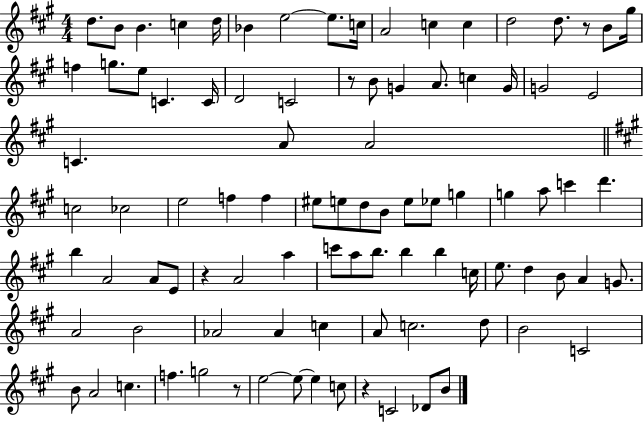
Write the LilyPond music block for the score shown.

{
  \clef treble
  \numericTimeSignature
  \time 4/4
  \key a \major
  d''8. b'8 b'4. c''4 d''16 | bes'4 e''2~ e''8. c''16 | a'2 c''4 c''4 | d''2 d''8. r8 b'8 gis''16 | \break f''4 g''8. e''8 c'4. c'16 | d'2 c'2 | r8 b'8 g'4 a'8. c''4 g'16 | g'2 e'2 | \break c'4. a'8 a'2 | \bar "||" \break \key a \major c''2 ces''2 | e''2 f''4 f''4 | eis''8 e''8 d''8 b'8 e''8 ees''8 g''4 | g''4 a''8 c'''4 d'''4. | \break b''4 a'2 a'8 e'8 | r4 a'2 a''4 | c'''8 a''8 b''8. b''4 b''4 c''16 | e''8. d''4 b'8 a'4 g'8. | \break a'2 b'2 | aes'2 aes'4 c''4 | a'8 c''2. d''8 | b'2 c'2 | \break b'8 a'2 c''4. | f''4. g''2 r8 | e''2~ e''8~ e''4 c''8 | r4 c'2 des'8 b'8 | \break \bar "|."
}